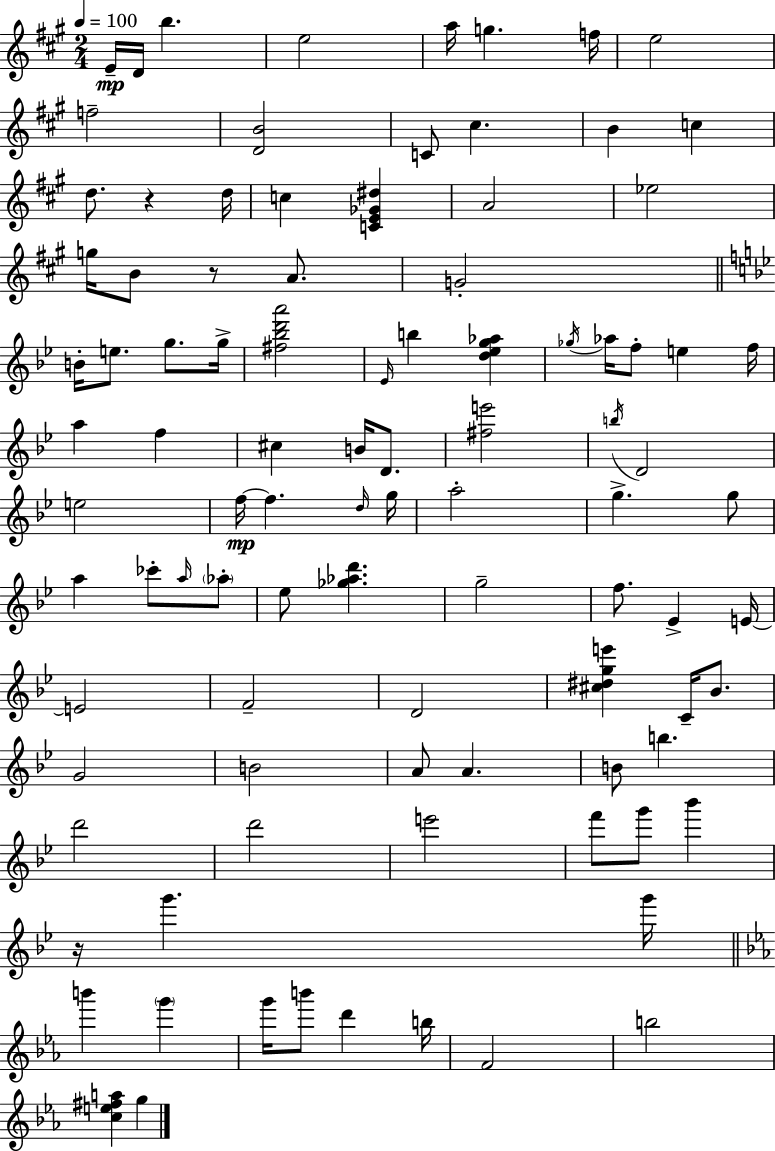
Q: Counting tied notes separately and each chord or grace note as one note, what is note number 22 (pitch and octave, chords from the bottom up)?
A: B4